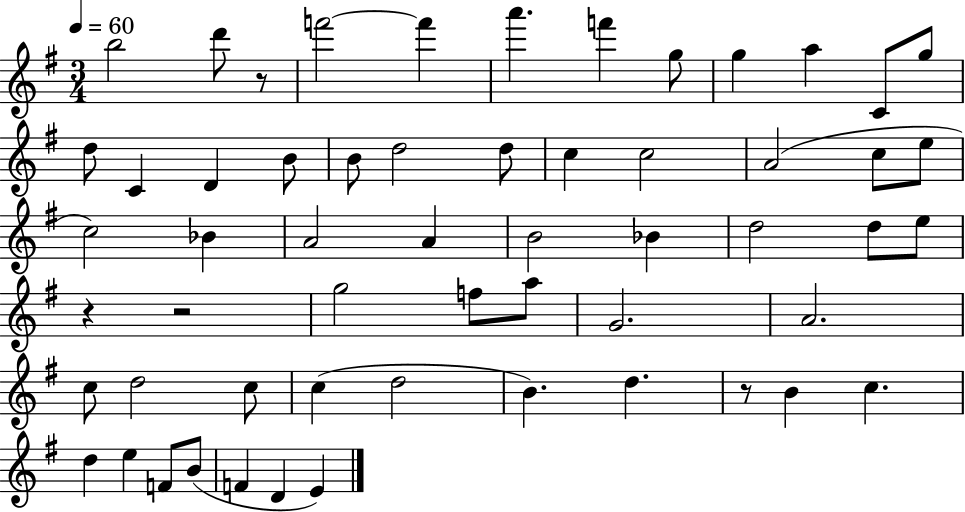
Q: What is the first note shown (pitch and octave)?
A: B5